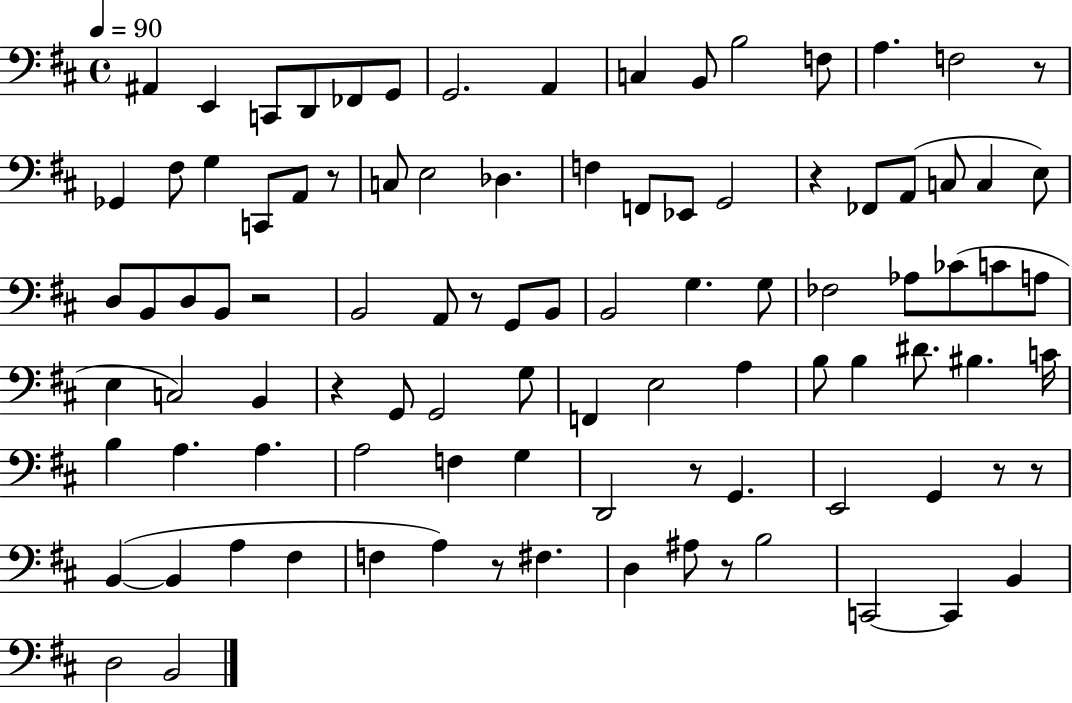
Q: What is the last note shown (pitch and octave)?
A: B2